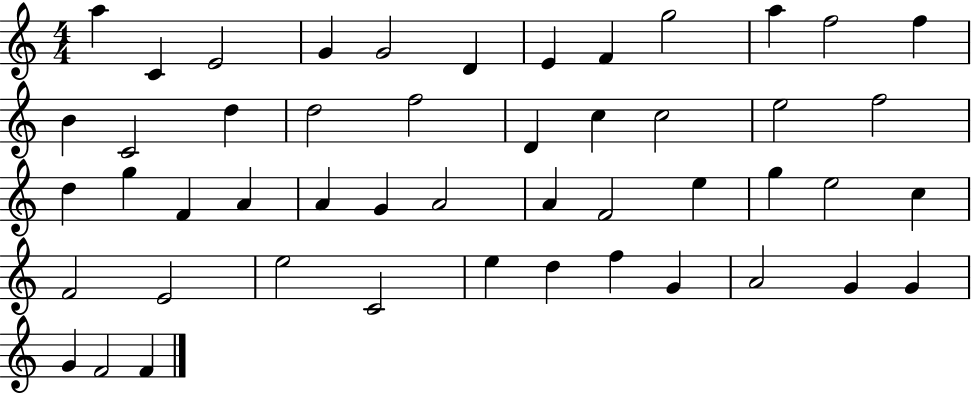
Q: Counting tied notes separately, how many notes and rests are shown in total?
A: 49